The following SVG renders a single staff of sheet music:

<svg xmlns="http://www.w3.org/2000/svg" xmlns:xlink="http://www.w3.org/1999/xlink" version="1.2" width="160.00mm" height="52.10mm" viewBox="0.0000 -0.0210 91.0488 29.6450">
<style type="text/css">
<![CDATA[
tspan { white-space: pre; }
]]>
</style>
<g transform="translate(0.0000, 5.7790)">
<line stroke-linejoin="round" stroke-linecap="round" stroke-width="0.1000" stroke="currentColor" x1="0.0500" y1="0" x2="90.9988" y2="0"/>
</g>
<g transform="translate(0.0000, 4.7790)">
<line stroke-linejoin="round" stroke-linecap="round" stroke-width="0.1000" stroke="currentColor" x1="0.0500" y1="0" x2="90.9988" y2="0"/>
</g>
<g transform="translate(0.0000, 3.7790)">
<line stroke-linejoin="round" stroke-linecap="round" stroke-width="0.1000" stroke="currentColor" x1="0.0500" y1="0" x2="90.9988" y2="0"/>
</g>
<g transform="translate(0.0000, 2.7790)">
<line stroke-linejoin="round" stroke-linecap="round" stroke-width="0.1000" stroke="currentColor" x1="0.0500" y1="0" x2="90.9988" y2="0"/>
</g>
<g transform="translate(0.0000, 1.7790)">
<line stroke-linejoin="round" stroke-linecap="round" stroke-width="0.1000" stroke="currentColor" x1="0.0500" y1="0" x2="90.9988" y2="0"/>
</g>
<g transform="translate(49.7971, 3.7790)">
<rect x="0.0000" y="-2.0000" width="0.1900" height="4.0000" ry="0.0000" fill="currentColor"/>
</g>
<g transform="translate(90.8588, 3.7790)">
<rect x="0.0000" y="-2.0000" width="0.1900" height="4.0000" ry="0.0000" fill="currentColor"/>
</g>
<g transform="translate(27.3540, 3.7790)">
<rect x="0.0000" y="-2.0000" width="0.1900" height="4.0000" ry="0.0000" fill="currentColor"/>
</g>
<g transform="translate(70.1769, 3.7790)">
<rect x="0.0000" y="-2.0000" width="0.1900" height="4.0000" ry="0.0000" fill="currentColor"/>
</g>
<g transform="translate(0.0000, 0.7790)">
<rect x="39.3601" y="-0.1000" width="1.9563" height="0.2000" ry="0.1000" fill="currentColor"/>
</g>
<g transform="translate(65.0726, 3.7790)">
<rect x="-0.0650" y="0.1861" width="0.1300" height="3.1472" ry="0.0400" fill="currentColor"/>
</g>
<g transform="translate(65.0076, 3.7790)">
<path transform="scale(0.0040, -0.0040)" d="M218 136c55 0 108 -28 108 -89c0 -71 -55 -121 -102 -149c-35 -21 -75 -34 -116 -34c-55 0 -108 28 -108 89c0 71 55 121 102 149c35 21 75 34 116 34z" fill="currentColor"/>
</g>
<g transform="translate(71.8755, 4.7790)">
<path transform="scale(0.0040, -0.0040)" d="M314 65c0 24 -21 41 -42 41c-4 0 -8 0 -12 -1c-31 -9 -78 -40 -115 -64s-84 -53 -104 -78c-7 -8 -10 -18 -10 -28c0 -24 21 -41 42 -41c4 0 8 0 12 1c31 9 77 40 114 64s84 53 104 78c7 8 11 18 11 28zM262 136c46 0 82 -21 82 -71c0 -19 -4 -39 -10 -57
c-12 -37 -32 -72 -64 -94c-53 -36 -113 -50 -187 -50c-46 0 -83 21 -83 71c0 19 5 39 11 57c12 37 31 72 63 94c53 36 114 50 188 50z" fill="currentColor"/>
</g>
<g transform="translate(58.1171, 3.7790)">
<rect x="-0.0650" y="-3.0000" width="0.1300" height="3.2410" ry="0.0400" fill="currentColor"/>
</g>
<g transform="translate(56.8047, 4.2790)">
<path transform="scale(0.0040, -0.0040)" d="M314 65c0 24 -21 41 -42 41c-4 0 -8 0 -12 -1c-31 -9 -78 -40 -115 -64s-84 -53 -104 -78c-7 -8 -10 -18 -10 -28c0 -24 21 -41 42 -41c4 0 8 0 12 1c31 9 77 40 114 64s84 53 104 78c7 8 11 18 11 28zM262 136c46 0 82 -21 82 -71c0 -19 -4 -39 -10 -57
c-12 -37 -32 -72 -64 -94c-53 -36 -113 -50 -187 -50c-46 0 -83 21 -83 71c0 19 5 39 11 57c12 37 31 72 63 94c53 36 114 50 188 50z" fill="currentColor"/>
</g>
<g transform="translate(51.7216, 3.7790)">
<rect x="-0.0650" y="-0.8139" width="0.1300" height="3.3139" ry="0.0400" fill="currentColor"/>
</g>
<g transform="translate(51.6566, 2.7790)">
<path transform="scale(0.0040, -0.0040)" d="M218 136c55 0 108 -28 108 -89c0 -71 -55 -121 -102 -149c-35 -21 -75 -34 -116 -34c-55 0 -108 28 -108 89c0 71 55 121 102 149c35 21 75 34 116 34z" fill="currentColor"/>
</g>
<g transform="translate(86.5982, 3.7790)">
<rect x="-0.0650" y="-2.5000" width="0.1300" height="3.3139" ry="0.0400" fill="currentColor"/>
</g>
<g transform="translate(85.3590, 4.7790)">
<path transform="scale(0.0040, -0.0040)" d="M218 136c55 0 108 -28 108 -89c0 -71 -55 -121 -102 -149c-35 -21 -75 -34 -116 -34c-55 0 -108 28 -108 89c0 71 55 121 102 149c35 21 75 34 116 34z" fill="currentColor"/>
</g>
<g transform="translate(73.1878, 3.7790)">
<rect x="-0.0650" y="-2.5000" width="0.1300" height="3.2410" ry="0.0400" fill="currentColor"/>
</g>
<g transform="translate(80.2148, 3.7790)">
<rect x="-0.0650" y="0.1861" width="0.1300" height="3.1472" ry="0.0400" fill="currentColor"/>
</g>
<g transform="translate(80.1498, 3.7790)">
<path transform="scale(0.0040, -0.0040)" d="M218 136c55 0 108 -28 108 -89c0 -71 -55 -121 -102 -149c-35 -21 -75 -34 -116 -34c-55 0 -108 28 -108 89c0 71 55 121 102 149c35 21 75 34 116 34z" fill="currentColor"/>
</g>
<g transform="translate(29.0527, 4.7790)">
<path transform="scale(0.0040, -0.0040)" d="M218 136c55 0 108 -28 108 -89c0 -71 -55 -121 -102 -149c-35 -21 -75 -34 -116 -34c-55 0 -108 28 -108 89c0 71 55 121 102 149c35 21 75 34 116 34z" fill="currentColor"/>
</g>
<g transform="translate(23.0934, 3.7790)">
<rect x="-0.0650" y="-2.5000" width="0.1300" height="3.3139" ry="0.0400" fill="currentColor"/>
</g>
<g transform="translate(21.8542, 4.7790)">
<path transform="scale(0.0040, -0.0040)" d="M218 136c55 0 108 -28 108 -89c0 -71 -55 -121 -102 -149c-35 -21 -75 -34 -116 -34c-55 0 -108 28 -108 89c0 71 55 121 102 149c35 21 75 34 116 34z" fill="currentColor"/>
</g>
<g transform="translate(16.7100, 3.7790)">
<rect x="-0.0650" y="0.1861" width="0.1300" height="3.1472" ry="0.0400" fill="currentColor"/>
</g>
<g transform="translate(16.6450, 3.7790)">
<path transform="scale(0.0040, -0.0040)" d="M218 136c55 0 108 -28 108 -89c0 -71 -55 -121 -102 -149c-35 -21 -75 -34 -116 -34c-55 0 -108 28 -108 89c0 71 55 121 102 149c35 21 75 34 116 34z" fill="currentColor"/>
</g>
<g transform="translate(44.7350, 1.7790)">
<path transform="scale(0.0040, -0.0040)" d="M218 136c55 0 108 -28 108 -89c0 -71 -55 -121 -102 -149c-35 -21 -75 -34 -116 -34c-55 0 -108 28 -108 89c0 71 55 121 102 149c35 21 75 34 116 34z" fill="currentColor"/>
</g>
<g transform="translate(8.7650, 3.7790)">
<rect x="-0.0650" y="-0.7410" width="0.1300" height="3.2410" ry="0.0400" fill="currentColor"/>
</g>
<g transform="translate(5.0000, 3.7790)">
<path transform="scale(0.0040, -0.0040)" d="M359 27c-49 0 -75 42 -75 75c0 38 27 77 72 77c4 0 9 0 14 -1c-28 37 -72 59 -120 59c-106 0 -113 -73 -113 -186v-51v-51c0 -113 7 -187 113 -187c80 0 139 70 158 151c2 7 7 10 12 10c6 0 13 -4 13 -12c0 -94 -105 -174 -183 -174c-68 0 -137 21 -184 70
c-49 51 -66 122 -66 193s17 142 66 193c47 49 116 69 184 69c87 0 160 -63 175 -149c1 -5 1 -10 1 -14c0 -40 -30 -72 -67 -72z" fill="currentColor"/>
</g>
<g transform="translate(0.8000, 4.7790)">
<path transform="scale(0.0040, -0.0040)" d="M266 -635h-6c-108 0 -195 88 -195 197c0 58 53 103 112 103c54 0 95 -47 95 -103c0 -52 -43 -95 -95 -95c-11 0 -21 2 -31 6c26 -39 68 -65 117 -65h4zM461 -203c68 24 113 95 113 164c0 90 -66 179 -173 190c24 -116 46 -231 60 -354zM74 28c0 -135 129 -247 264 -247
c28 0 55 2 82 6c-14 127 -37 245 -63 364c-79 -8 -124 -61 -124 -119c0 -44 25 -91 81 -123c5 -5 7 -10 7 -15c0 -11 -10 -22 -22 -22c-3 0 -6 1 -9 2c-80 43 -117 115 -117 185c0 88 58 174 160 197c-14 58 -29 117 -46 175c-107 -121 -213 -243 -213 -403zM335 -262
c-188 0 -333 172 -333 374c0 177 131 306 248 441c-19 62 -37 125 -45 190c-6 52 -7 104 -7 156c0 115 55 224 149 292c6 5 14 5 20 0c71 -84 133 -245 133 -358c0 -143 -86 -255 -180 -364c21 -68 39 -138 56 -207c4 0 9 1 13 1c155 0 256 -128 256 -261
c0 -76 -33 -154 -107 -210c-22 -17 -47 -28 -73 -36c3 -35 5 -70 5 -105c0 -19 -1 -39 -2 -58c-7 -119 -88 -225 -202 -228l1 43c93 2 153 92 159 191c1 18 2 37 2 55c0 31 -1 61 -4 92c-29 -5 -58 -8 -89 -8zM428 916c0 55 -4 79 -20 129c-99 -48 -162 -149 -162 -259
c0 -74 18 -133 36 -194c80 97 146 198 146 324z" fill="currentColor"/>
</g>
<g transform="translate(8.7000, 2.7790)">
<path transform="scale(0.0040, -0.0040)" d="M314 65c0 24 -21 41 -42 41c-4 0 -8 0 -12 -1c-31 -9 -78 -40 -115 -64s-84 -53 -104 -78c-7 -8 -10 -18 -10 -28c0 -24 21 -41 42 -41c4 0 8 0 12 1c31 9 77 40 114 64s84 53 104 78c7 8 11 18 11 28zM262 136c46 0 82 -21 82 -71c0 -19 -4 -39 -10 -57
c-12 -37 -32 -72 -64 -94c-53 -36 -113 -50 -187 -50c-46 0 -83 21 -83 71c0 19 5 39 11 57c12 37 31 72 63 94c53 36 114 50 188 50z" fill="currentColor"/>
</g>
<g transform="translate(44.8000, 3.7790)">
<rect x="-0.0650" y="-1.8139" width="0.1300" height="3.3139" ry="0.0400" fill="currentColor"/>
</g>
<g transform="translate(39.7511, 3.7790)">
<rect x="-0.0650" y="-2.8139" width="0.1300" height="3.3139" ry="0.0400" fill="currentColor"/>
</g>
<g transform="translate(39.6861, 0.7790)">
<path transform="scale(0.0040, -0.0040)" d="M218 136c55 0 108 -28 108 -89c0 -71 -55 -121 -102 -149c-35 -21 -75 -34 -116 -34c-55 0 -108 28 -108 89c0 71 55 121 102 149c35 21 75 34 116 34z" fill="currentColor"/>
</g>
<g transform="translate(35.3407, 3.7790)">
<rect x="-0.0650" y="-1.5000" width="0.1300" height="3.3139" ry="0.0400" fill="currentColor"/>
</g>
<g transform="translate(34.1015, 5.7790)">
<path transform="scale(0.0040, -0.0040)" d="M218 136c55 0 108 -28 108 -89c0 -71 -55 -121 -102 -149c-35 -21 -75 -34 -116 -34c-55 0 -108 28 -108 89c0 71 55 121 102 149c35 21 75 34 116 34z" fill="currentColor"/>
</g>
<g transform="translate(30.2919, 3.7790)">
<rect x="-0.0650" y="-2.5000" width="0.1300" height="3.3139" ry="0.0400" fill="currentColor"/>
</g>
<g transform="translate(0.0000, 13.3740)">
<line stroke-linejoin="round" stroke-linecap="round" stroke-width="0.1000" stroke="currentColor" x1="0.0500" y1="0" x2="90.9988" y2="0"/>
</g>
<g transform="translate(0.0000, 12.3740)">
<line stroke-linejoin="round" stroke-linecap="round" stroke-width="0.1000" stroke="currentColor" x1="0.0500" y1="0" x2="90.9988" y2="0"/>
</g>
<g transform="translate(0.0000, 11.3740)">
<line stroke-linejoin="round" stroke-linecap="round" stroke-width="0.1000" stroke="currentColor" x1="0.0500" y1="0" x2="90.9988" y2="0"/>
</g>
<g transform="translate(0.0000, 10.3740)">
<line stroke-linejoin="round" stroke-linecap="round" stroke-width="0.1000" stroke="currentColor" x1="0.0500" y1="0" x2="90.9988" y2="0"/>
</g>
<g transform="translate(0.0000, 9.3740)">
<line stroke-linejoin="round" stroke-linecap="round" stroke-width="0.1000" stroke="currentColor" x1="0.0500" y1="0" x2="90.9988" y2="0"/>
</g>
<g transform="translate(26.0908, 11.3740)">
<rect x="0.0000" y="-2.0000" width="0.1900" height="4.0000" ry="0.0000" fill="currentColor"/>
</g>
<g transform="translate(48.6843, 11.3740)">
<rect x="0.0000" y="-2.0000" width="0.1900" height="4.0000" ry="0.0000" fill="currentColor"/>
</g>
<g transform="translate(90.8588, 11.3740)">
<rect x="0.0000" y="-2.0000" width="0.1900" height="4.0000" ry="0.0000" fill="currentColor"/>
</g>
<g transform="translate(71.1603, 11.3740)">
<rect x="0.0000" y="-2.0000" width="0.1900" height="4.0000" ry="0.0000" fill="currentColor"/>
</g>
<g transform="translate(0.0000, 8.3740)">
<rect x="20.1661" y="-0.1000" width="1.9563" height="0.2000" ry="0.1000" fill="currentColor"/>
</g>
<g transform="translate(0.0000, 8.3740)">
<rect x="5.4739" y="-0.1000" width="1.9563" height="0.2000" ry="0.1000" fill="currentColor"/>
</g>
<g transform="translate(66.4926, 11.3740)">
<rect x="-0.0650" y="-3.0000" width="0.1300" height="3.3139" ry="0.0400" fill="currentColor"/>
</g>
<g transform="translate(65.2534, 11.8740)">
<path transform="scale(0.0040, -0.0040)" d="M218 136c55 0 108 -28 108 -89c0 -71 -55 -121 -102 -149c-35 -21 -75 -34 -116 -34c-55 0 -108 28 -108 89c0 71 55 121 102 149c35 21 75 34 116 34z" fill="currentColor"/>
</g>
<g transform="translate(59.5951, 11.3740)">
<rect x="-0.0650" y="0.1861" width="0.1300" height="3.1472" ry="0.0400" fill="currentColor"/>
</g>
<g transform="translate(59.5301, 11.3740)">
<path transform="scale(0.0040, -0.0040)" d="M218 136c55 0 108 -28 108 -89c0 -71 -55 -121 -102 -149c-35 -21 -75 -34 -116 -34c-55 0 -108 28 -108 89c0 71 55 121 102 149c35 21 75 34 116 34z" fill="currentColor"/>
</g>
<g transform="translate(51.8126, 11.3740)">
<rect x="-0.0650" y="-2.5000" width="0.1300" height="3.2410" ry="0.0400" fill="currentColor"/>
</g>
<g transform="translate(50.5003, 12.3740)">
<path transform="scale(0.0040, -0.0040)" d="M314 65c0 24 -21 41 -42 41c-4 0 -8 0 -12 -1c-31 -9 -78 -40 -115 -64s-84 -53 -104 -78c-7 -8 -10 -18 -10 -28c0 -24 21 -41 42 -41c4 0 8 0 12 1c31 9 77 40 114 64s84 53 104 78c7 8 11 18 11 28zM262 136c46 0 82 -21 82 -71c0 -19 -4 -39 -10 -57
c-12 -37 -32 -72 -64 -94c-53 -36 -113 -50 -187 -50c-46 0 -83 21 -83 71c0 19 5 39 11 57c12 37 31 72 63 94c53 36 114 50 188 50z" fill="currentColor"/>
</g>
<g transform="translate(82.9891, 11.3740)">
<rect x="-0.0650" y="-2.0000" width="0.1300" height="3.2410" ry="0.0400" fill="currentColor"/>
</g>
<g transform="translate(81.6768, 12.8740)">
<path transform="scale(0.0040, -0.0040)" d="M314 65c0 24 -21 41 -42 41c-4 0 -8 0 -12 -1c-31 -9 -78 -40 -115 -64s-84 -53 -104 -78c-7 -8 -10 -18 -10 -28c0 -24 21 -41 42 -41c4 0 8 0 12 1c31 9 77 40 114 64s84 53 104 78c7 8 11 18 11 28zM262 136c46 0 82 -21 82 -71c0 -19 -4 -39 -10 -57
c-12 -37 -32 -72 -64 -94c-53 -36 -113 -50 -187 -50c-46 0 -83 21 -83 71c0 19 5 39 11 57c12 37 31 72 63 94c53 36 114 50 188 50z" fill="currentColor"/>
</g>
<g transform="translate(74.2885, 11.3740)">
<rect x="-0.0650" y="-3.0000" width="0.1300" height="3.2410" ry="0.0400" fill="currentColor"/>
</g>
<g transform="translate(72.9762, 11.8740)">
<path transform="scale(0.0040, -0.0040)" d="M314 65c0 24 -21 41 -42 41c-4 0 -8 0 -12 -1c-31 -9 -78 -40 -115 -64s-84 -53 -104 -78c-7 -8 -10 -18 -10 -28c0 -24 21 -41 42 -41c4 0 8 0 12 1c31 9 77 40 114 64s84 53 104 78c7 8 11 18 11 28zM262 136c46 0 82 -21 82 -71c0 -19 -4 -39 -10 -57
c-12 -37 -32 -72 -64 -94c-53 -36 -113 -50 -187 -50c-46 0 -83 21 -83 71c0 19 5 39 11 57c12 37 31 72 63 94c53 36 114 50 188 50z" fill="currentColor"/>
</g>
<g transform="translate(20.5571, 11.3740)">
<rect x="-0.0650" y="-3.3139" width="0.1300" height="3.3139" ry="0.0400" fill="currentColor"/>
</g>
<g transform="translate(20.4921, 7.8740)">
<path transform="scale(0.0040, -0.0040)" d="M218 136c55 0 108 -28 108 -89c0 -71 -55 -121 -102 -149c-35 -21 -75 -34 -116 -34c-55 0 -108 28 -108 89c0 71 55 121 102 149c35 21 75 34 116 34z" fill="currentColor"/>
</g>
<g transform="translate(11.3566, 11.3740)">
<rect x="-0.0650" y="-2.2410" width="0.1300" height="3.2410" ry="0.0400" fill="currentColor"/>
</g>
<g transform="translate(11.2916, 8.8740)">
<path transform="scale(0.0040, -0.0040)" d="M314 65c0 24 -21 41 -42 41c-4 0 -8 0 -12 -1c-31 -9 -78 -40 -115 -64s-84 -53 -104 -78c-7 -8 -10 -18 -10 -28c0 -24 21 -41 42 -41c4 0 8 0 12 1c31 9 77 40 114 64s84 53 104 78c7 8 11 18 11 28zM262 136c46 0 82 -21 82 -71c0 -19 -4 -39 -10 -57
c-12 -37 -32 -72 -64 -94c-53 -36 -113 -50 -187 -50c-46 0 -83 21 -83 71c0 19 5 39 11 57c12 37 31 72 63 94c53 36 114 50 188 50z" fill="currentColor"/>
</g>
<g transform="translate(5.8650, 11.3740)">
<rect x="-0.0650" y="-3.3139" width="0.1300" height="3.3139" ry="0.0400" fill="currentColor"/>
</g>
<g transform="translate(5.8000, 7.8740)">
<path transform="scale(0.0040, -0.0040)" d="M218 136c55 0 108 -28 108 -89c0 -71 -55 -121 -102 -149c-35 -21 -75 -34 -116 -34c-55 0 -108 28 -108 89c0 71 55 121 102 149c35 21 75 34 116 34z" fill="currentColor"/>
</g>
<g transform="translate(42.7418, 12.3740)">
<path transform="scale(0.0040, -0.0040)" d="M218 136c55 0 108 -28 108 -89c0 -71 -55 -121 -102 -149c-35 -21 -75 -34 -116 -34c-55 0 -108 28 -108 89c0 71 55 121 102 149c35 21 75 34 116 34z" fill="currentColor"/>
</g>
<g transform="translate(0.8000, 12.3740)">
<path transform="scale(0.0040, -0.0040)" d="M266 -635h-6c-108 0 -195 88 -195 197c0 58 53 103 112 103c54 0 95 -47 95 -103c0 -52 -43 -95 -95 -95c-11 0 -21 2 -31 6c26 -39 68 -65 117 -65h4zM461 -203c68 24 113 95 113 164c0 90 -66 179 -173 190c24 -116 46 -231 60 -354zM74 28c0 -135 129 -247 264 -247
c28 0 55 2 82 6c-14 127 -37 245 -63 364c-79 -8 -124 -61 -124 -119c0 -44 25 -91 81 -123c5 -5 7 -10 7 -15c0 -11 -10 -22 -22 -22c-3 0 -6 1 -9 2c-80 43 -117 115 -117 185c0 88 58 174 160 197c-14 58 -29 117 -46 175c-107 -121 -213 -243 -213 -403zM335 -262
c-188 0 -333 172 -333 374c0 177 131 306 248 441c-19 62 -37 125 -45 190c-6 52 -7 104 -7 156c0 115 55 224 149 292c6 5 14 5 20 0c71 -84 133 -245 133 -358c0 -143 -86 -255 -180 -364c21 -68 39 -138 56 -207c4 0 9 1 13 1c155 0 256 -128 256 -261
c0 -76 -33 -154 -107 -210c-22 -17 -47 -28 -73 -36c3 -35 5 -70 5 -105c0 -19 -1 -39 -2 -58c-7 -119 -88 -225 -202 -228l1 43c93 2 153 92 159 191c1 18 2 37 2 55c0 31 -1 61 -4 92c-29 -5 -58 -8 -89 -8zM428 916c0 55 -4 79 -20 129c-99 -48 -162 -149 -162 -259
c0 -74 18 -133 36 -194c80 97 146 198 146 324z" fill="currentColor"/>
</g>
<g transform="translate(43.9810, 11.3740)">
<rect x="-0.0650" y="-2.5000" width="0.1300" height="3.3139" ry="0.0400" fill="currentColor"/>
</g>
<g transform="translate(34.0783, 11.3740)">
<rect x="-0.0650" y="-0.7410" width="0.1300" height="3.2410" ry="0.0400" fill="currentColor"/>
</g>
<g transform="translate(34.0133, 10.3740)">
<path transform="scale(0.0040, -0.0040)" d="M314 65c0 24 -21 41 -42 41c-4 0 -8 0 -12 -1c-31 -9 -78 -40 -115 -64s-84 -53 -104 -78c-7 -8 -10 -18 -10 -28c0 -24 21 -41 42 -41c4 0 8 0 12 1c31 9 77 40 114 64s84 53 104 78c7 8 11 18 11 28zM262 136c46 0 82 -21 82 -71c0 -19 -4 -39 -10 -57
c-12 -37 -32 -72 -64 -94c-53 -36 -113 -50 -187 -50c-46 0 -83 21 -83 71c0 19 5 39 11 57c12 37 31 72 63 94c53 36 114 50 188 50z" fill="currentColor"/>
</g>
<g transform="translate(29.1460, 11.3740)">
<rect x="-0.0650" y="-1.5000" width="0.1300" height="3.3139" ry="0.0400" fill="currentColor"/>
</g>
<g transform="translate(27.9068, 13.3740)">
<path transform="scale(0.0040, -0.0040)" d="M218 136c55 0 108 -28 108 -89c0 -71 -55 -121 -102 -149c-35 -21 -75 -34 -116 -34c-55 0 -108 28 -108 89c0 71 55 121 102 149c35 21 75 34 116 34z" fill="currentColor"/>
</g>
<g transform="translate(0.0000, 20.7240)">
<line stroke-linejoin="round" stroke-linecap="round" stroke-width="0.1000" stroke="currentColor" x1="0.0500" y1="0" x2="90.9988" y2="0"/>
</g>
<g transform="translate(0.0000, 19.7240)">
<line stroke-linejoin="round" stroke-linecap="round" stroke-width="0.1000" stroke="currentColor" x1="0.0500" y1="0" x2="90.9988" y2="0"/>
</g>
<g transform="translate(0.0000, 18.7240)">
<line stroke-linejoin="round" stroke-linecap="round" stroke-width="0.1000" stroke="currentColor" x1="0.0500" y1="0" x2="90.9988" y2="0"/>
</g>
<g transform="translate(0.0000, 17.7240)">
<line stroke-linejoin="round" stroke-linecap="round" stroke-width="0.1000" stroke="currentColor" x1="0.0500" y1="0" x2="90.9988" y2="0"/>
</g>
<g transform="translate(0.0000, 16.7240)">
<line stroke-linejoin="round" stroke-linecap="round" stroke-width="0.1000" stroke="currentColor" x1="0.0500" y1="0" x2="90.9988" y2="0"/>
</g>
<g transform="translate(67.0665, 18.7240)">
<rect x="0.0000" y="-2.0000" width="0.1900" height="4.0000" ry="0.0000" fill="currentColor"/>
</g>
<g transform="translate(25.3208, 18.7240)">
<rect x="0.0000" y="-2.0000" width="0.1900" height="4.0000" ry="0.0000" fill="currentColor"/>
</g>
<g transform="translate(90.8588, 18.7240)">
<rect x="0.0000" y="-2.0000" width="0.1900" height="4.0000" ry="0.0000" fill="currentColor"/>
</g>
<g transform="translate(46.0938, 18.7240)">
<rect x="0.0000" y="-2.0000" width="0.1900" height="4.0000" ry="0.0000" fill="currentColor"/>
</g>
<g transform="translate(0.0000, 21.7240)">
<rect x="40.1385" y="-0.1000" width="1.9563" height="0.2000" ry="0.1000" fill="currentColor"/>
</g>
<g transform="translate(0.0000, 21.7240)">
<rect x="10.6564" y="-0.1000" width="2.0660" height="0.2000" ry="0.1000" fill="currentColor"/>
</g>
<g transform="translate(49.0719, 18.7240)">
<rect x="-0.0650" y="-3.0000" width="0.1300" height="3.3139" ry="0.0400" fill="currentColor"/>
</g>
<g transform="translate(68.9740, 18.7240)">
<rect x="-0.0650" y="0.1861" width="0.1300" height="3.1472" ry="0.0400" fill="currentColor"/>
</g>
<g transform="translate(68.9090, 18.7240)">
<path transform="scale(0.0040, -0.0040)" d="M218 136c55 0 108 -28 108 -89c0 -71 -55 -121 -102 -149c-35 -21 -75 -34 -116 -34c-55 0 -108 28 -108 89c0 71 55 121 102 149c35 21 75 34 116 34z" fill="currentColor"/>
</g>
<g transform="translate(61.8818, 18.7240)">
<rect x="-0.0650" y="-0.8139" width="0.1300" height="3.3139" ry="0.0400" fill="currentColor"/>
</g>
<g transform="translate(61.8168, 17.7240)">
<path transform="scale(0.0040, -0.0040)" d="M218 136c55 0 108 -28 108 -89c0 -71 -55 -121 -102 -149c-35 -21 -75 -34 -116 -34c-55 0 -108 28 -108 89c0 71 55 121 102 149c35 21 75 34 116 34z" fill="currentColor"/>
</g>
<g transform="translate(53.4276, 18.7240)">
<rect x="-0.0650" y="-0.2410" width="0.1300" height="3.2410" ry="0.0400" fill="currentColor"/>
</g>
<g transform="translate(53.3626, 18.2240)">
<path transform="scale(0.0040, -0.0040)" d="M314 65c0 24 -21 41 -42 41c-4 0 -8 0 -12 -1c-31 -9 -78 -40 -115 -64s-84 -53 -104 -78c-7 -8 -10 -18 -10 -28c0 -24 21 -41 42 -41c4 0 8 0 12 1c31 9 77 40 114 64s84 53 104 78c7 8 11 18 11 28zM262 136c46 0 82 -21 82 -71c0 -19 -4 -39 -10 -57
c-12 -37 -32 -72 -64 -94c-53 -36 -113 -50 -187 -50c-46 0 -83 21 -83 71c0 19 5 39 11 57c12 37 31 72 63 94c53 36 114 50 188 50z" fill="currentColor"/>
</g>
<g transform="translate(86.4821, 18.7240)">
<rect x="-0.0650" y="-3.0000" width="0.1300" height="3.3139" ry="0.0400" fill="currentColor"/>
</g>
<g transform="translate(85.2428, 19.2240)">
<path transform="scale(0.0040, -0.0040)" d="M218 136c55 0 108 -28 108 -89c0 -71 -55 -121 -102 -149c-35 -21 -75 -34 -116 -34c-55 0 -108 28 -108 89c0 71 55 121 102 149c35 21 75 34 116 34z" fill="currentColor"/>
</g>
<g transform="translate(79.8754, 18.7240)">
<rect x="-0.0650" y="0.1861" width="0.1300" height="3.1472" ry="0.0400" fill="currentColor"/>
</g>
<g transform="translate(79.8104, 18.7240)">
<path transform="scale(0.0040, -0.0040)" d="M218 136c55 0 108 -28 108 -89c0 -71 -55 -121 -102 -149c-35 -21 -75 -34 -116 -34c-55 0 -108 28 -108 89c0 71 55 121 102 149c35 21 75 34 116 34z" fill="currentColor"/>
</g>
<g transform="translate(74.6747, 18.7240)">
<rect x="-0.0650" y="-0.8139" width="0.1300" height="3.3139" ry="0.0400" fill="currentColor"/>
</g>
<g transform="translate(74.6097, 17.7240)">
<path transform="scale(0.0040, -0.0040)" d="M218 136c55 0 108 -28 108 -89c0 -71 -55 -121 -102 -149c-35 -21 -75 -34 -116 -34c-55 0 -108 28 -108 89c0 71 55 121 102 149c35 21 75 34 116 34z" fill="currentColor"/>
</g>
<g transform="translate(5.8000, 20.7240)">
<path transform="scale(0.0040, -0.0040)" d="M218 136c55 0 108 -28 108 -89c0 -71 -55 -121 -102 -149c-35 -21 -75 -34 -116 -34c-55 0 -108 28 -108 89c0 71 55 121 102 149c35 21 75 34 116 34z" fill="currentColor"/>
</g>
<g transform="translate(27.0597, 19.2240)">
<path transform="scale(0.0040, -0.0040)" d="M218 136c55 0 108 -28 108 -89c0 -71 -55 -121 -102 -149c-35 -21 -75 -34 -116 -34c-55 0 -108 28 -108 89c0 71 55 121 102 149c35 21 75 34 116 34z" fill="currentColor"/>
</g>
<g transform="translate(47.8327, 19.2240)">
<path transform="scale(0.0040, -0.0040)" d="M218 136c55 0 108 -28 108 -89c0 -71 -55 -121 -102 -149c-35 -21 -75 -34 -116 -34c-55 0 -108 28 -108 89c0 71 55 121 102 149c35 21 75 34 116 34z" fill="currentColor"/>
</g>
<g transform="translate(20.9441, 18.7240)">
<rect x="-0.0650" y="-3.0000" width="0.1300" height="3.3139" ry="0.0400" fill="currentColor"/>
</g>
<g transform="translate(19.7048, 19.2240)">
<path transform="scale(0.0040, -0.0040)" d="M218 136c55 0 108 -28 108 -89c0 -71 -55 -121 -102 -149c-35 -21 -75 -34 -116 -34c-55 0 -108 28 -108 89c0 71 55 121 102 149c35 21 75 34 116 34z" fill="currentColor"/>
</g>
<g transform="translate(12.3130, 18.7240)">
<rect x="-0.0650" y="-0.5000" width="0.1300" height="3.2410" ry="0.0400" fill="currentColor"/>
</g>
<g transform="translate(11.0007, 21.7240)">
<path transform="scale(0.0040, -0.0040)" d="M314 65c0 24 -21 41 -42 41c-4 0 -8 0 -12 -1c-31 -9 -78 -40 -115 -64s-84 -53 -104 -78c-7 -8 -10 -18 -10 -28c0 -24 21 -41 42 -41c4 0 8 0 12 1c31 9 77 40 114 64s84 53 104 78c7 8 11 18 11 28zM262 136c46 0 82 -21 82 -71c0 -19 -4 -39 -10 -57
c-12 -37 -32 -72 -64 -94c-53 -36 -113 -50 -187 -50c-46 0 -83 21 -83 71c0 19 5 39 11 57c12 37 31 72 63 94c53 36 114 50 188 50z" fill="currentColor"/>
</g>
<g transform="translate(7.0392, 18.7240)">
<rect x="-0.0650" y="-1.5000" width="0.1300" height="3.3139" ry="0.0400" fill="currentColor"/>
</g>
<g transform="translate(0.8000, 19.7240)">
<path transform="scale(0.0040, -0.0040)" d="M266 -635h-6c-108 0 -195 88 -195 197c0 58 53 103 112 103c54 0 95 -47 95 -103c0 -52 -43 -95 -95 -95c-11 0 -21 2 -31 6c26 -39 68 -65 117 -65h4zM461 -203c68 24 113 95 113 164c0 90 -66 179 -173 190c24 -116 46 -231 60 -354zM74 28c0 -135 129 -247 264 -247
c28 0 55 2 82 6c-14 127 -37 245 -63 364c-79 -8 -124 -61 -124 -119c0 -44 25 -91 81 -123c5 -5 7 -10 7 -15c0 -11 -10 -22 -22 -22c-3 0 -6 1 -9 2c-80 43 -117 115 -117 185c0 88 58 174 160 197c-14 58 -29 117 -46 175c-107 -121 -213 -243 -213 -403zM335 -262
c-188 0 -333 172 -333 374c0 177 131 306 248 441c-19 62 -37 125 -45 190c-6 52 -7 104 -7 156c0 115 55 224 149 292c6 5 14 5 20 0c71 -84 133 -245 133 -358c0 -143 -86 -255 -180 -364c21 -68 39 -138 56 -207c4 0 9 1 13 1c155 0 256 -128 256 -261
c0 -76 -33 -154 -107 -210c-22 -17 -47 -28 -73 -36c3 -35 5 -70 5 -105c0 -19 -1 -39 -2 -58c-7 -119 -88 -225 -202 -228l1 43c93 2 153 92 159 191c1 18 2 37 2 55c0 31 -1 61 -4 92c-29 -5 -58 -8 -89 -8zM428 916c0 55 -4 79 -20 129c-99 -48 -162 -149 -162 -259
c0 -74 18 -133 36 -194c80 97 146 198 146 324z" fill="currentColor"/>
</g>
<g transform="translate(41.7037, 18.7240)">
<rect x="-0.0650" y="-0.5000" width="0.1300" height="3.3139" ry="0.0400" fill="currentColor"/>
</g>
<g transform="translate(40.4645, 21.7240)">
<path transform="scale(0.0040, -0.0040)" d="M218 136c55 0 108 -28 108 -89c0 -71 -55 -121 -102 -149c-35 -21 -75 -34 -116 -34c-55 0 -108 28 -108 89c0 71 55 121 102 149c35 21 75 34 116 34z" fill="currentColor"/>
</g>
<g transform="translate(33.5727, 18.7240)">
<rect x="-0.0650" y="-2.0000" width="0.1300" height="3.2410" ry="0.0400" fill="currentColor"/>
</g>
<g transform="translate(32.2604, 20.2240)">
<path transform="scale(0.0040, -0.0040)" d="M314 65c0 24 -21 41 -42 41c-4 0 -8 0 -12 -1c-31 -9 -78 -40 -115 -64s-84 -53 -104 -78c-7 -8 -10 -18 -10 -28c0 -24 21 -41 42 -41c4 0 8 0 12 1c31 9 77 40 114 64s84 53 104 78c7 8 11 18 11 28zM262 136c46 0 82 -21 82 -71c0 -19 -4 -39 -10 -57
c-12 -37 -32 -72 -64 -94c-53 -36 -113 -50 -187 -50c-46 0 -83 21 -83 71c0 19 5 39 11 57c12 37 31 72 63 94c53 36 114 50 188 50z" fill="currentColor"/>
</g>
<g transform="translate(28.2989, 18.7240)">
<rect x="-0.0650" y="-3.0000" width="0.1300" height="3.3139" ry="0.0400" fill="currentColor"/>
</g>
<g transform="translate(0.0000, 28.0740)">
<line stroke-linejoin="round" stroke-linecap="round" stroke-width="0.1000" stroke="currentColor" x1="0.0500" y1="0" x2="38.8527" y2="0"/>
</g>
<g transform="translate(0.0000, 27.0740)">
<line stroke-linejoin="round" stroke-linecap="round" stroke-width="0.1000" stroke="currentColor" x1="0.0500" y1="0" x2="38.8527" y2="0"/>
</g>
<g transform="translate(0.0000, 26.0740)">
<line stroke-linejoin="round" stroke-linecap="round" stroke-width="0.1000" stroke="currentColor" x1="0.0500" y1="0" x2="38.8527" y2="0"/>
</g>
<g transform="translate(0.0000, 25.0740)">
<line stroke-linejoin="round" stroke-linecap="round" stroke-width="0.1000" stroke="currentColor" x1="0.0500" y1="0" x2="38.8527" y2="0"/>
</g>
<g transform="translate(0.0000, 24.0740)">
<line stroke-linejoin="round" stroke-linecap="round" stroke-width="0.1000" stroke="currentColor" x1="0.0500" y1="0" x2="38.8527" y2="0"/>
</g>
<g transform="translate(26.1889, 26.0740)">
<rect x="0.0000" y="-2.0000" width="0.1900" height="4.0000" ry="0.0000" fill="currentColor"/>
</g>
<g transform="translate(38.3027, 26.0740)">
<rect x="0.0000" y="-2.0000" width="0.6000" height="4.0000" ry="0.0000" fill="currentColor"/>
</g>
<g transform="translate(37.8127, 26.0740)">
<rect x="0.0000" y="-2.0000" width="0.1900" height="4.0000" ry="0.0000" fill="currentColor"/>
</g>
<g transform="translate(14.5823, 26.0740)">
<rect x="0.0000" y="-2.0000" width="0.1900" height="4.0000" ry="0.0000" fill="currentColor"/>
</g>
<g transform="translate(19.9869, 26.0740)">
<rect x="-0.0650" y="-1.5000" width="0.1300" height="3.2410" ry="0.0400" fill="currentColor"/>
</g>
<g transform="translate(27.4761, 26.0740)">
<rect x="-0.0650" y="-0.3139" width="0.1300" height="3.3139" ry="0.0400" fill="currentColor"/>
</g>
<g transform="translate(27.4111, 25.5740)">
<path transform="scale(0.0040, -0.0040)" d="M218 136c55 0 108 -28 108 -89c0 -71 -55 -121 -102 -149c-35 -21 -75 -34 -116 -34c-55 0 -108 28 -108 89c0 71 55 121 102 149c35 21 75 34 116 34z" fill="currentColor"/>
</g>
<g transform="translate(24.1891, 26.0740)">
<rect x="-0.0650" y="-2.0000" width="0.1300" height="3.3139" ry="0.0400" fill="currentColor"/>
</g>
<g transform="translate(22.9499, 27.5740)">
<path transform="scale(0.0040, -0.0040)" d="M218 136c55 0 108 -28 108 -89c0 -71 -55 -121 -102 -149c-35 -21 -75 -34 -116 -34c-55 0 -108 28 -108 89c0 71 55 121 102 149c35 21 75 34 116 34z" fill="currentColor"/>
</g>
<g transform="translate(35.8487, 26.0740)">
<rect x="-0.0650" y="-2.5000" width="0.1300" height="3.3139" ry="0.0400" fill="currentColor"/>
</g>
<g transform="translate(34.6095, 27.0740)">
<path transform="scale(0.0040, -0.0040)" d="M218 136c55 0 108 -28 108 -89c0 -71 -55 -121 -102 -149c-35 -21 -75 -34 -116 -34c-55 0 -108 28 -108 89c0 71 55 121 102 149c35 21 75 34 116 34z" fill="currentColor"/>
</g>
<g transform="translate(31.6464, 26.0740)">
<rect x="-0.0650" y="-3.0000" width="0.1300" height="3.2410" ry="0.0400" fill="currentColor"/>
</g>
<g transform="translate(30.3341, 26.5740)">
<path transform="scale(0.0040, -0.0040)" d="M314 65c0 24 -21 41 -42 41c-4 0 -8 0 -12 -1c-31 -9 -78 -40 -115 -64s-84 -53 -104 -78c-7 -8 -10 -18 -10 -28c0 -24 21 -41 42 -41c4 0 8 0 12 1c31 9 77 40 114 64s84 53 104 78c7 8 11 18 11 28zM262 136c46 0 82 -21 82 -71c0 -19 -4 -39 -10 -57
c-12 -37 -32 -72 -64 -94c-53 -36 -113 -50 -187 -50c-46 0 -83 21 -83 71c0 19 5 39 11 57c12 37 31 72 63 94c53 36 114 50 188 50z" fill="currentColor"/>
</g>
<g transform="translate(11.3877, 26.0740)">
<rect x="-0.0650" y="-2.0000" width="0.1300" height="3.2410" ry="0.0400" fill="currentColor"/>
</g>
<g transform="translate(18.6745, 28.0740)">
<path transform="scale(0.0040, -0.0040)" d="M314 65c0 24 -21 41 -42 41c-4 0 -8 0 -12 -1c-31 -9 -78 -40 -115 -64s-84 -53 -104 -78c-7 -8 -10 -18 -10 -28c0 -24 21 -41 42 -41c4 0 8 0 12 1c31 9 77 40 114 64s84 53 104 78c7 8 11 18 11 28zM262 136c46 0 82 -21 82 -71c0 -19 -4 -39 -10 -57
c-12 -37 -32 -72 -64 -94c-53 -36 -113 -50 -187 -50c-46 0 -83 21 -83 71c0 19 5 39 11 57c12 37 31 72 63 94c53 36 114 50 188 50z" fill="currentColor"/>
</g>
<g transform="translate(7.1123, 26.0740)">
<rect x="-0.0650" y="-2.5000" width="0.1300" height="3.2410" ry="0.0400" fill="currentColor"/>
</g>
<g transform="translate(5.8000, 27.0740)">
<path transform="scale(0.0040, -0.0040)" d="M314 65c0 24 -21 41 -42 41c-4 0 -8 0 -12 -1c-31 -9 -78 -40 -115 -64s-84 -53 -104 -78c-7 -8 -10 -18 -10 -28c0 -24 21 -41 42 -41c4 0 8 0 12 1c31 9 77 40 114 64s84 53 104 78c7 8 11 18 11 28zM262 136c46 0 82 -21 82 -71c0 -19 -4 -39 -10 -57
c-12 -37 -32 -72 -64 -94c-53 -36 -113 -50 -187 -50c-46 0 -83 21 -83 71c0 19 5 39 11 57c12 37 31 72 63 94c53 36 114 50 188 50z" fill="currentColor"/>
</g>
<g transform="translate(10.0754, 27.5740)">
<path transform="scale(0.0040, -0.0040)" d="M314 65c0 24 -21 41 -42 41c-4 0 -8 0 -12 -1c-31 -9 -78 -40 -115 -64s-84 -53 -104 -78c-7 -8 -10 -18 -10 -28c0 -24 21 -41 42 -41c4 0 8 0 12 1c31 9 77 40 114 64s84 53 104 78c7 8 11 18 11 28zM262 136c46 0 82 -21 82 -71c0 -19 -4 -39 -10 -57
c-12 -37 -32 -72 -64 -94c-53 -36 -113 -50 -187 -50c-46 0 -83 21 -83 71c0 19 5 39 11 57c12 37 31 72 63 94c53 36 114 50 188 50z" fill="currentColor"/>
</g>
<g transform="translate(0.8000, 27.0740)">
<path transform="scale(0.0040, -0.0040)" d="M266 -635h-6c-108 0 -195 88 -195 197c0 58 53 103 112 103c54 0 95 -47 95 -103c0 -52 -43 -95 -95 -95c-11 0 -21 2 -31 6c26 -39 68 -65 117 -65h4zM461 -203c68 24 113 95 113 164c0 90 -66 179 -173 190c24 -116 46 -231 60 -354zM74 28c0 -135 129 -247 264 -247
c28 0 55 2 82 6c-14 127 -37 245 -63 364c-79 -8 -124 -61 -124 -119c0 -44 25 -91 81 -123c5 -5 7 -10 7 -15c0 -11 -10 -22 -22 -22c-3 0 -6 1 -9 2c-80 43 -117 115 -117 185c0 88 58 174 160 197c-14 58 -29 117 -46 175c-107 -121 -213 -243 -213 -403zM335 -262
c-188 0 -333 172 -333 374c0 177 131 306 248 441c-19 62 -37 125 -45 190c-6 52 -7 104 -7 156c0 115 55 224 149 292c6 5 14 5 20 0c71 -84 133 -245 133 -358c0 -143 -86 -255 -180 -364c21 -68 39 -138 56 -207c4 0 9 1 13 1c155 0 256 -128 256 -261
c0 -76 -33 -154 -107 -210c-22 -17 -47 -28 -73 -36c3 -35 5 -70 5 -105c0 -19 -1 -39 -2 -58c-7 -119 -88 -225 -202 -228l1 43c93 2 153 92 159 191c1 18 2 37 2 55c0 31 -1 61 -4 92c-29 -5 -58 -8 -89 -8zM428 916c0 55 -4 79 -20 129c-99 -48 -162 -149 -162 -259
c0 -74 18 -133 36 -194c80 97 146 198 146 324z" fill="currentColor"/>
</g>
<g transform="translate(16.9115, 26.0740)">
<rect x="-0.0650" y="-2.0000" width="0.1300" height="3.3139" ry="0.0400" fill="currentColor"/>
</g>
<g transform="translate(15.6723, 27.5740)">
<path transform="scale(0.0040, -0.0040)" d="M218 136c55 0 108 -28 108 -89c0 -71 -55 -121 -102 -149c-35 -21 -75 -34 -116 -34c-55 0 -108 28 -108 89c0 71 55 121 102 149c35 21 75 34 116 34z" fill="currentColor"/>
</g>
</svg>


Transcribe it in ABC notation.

X:1
T:
M:C
L:1/8
K:C
d4 B2 G2 | G2 E2 a2 f2 | d2 A4 B2 | G4 B2 G2 |
b2 g4 b2 | E2 d4 G2 | G4 B2 A2 | A4 F4 |
E2 C4 A2 | A2 F4 C2 | A2 c4 d2 | B2 d2 B2 A2 |
G4 F4 | F2 E4 F2 | c2 A4 G2 |]